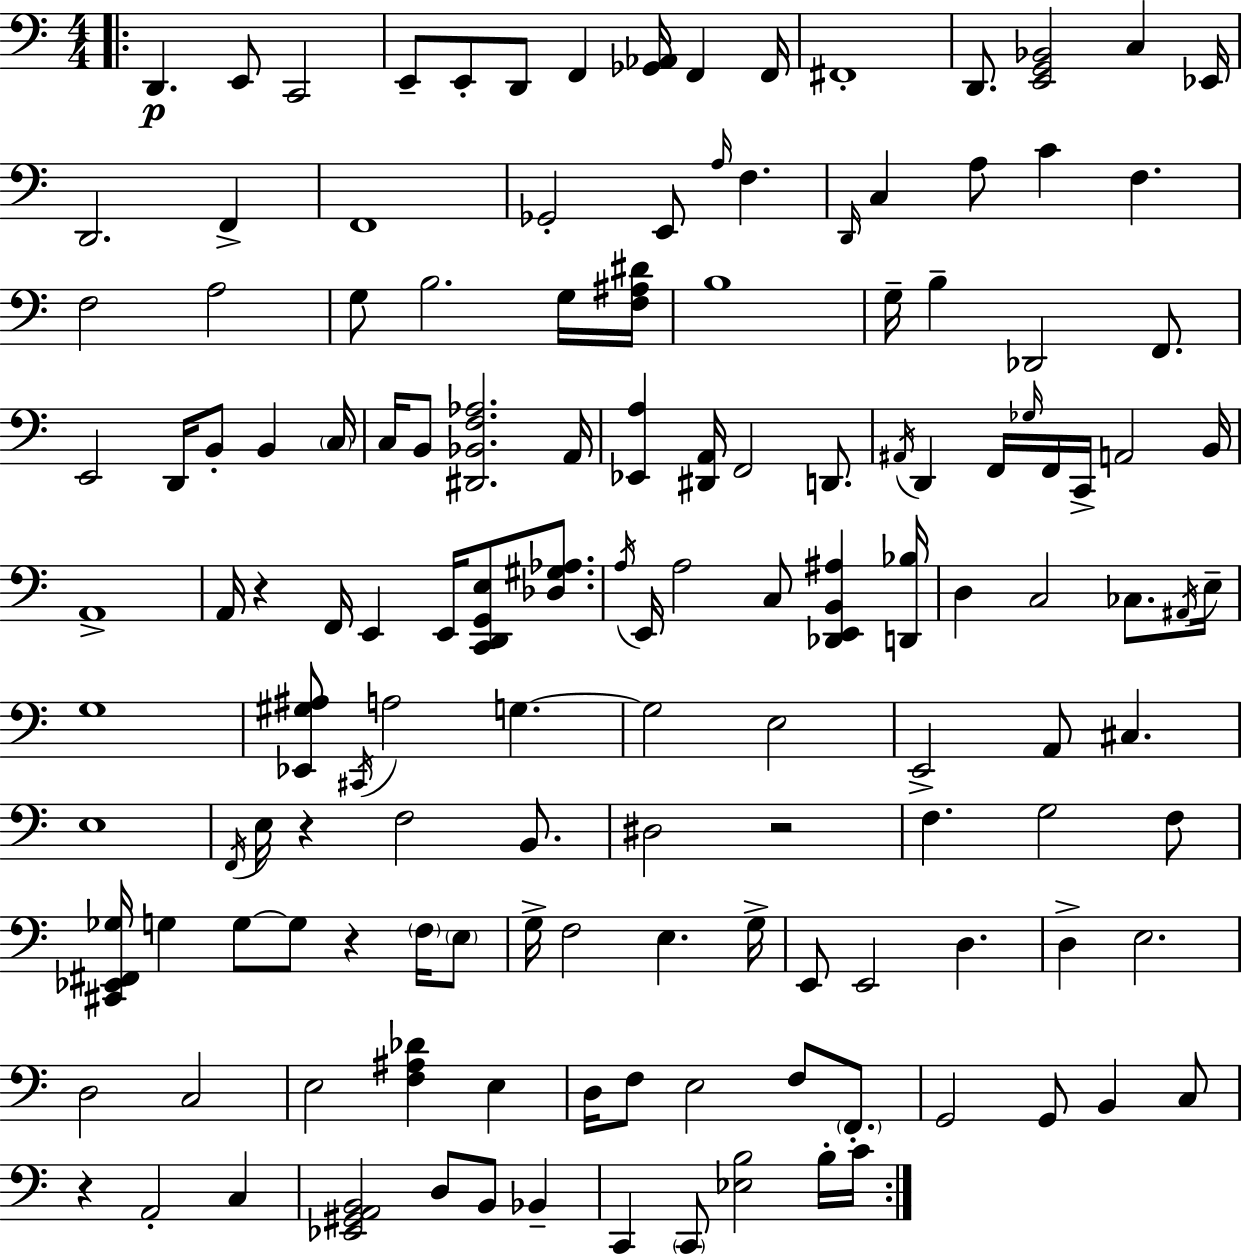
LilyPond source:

{
  \clef bass
  \numericTimeSignature
  \time 4/4
  \key c \major
  \repeat volta 2 { \bar ".|:" d,4.\p e,8 c,2 | e,8-- e,8-. d,8 f,4 <ges, aes,>16 f,4 f,16 | fis,1-. | d,8. <e, g, bes,>2 c4 ees,16 | \break d,2. f,4-> | f,1 | ges,2-. e,8 \grace { a16 } f4. | \grace { d,16 } c4 a8 c'4 f4. | \break f2 a2 | g8 b2. g16 <f ais dis'>16 | b1 | g16-- b4-- des,2 f,8. | \break e,2 d,16 b,8-. b,4 \parenthesize c16 | c16 b,8 <dis, bes, f aes>2. a,16 | <ees, a>4 <dis, a,>16 f,2 d,8. | \acciaccatura { ais,16 } d,4 f,16 \grace { ges16 } f,16 c,16-> a,2 b,16 | \break a,1-> | a,16 r4 f,16 e,4 e,16 <c, d, g, e>8 <des gis aes>8. | \acciaccatura { a16 } e,16 a2 c8 <des, e, b, ais>4 <d, bes>16 | d4 c2 ces8. \acciaccatura { ais,16 } e16-- | \break g1 | <ees, gis ais>8 \acciaccatura { cis,16 } a2 g4.~ | g2 e2 | e,2-> a,8 cis4. | \break e1 | \acciaccatura { f,16 } e16 r4 f2 b,8. | dis2 r2 | f4. g2 f8 | \break <cis, ees, fis, ges>16 g4 g8~ g8 r4 \parenthesize f16 \parenthesize e8 | g16-> f2 e4. g16-> | e,8 e,2 d4. | d4-> e2. | \break d2 c2 | e2 <f ais des'>4 e4 | d16 f8 e2 f8 \parenthesize f,8.-. | g,2 g,8 b,4 c8 | \break r4 a,2-. c4 | <ees, gis, a, b,>2 d8 b,8 bes,4-- | c,4 \parenthesize c,8 <ees b>2 b16-. c'16 | }
}